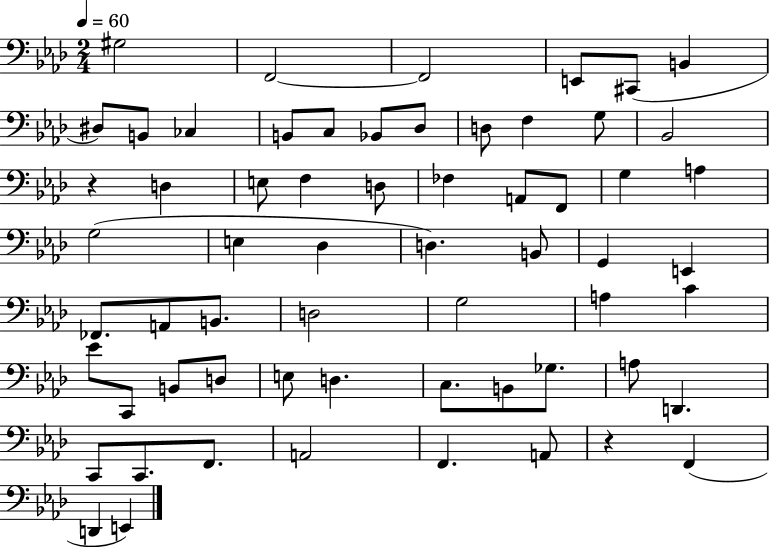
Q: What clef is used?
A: bass